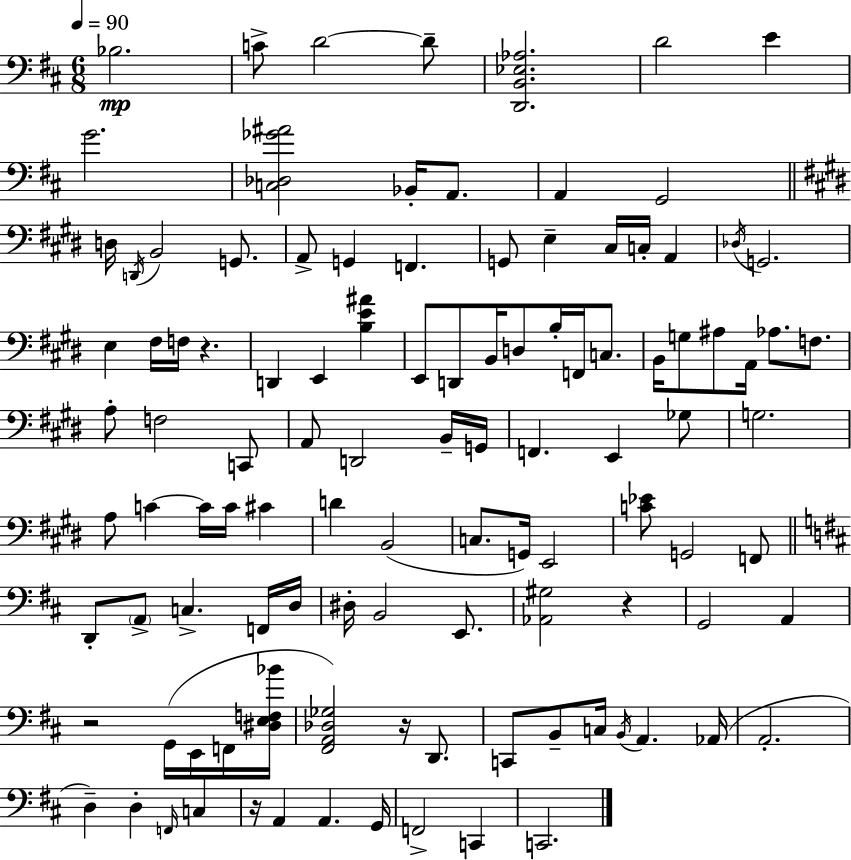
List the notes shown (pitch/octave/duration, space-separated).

Bb3/h. C4/e D4/h D4/e [D2,B2,Eb3,Ab3]/h. D4/h E4/q G4/h. [C3,Db3,Gb4,A#4]/h Bb2/s A2/e. A2/q G2/h D3/s {D2/s} B2/h G2/e. A2/e G2/q F2/q. G2/e E3/q C#3/s C3/s A2/q {Db3/s} G2/h. E3/q F#3/s F3/s R/q. D2/q E2/q [B3,E4,A#4]/q E2/e D2/e B2/s D3/e B3/s F2/s C3/e. B2/s G3/e A#3/e A2/s Ab3/e. F3/e. A3/e F3/h C2/e A2/e D2/h B2/s G2/s F2/q. E2/q Gb3/e G3/h. A3/e C4/q C4/s C4/s C#4/q D4/q B2/h C3/e. G2/s E2/h [C4,Eb4]/e G2/h F2/e D2/e A2/e C3/q. F2/s D3/s D#3/s B2/h E2/e. [Ab2,G#3]/h R/q G2/h A2/q R/h G2/s E2/s F2/s [D#3,E3,F3,Bb4]/s [F#2,A2,Db3,Gb3]/h R/s D2/e. C2/e B2/e C3/s {B2/s} A2/q. Ab2/s A2/h. D3/q D3/q {F2/s} C3/q R/s A2/q A2/q. G2/s F2/h C2/q C2/h.